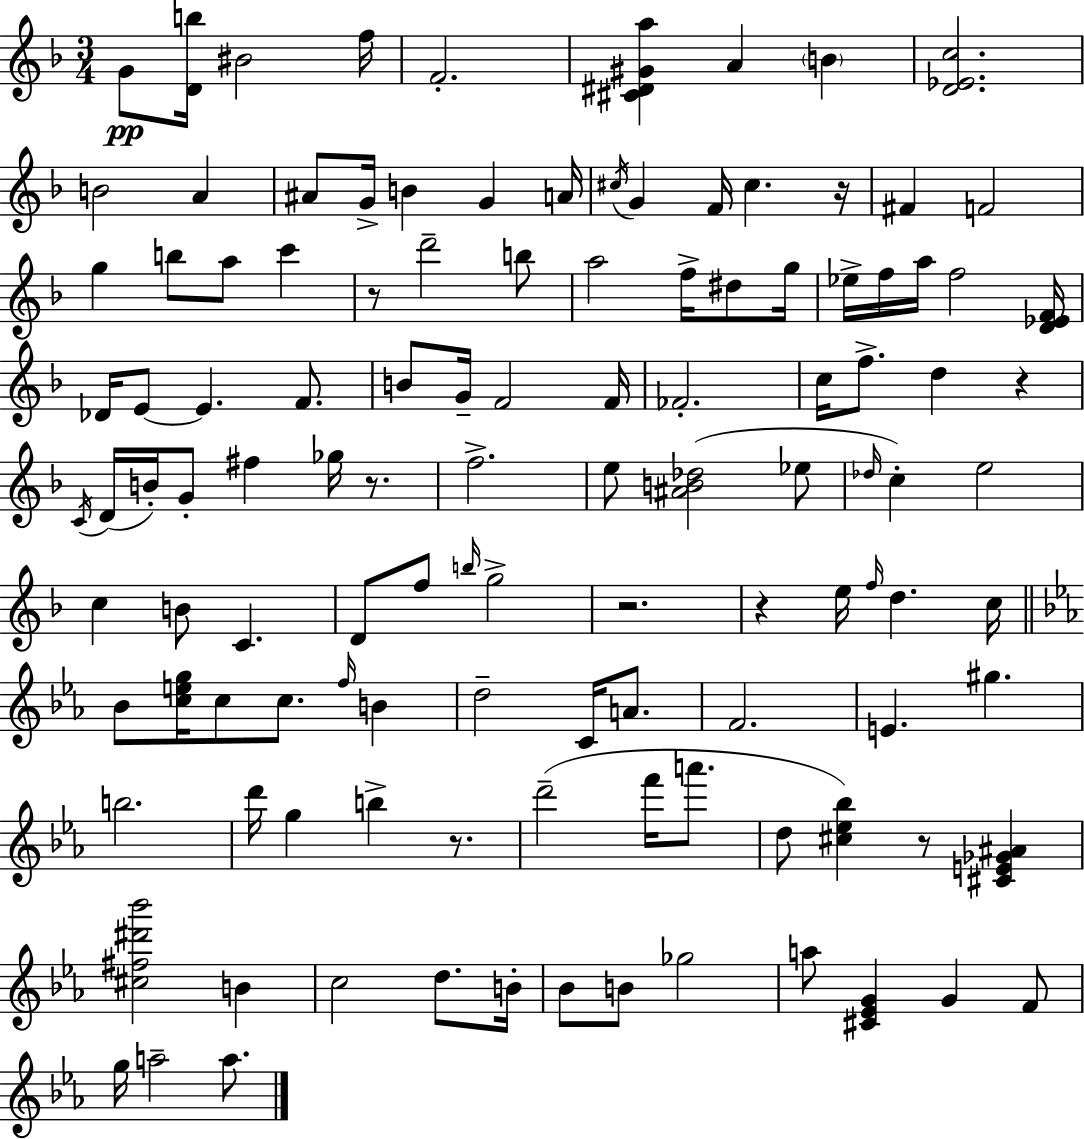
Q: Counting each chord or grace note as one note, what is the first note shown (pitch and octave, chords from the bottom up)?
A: G4